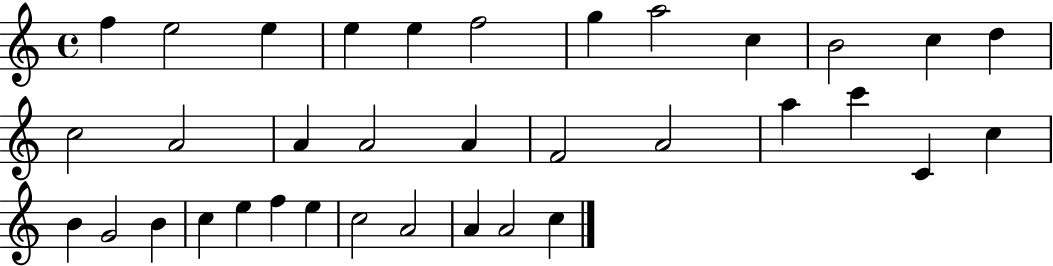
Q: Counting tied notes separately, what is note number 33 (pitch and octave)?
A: A4